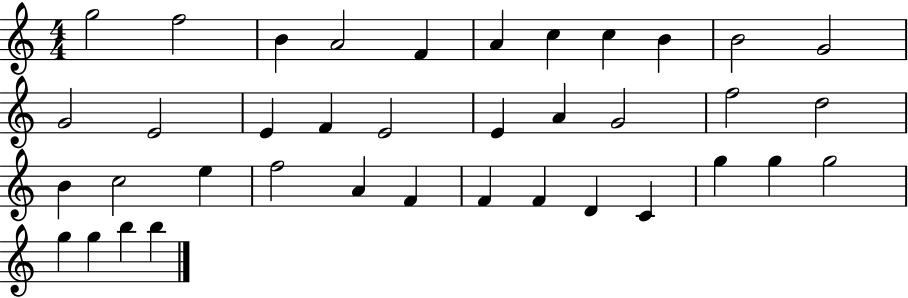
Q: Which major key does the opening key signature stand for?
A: C major